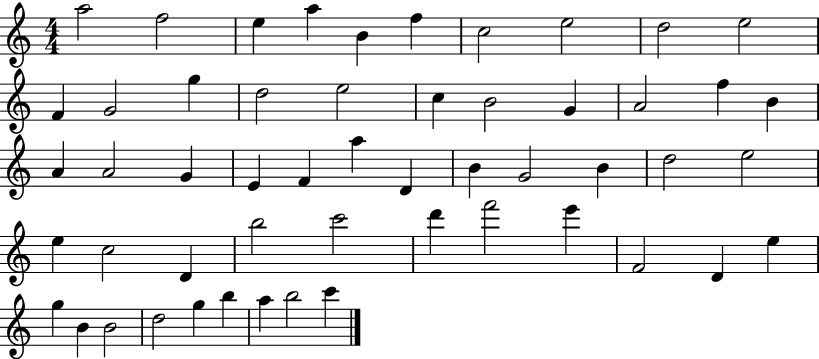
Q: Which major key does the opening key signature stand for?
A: C major